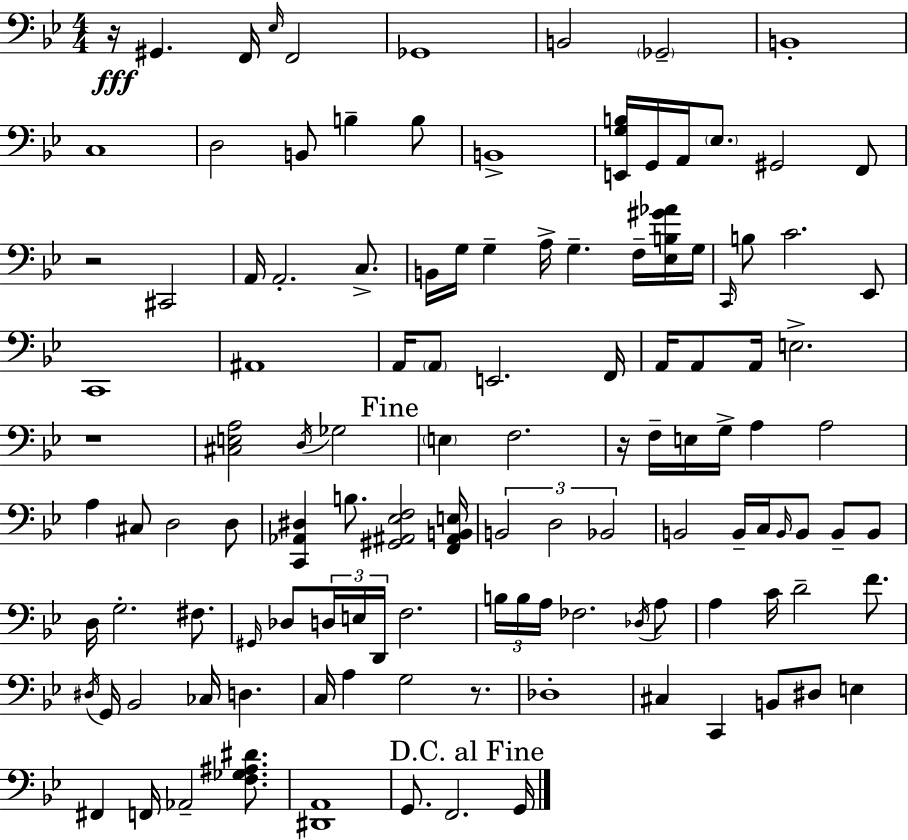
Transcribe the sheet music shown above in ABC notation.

X:1
T:
M:4/4
L:1/8
K:Gm clef=bass
!fff!z/2 ^G,,3 F,,/2 {E,/2} F,,4 | _G,,8 | =B,,4 !tenuto!_G,,4 | .=B,,8 |
C,8 | D,4 =B,, !tenuto!=B,2 =B, | !accent!=B,,8 | [=E,,G,=B,]/2 G,,/2 A,,/2 _E,3/2 ^G,,4 F,, |
z4 ^C,,4 | A,,/2 .A,,6 !accent!C,3/2 | =B,,/2 G,/2 !tenuto!G,2 !accent!A,/2 !tenuto!G,3 !tenuto!F,/2 [E,=B,^G_A]/2 =G,/2 | {C,,/2} =B, C6 E,, |
C,,8 | ^A,,8 | A,,/2 A,, =E,,6 F,,/2 | A,,/2 A,, A,,/2 !accent!=E,6 |
z8 | [^C,=E,A,]4 {/D,/2} _G,4 "^Fine"| =E,2 F,6 | z/2 !tenuto!F,/2 =E,/2 !accent!G,/2 A,2 A,4 |
A,2 ^C, D,4 D, | [C,,_A,,^D,]2 =B,3/2 [^G,,^A,,E,F,]4 [F,,^A,,=B,,=E,]/2 | (3=B,,4 D,4 _B,,4 | =B,,4 !tenuto!=B,,/2 C,/2 {=B,,/2} =B,, !tenuto!=B,, =B,, |
D,/2 .G,6 ^F,3/2 | {^G,,/2} _D, (3=D,/2 =E,/2 =D,,/2 F,6 | (3=B,/2 =B,/2 A,/2 _F,6 {/_D,/2} A, | A,2 C/2 !tenuto!D4 F3/2 |
{/^D,/2} G,,/2 B,,4 _C,/2 =D,3 | C,/2 A,2 G,4 z3/2 | ._D,8 | ^C,2 =C,,2 =B,, ^D, =E,2 |
^F,,2 =F,,/2 !tenuto!_A,,4 [=F,_G,^A,^D]3/2 | [^D,,A,,]8 | G,,3/2 F,,6 G,,/2 "^D.C. al Fine"|]